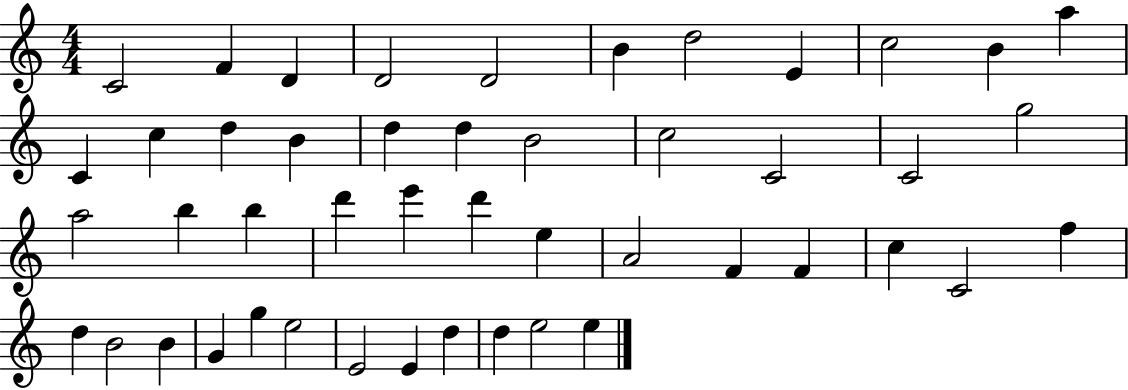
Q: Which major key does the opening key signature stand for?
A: C major